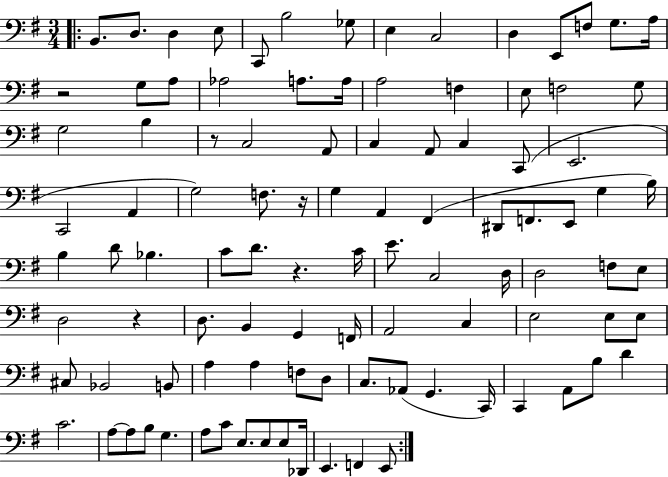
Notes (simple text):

B2/e. D3/e. D3/q E3/e C2/e B3/h Gb3/e E3/q C3/h D3/q E2/e F3/e G3/e. A3/s R/h G3/e A3/e Ab3/h A3/e. A3/s A3/h F3/q E3/e F3/h G3/e G3/h B3/q R/e C3/h A2/e C3/q A2/e C3/q C2/e E2/h. C2/h A2/q G3/h F3/e. R/s G3/q A2/q F#2/q D#2/e F2/e. E2/e G3/q B3/s B3/q D4/e Bb3/q. C4/e D4/e. R/q. C4/s E4/e. C3/h D3/s D3/h F3/e E3/e D3/h R/q D3/e. B2/q G2/q F2/s A2/h C3/q E3/h E3/e E3/e C#3/e Bb2/h B2/e A3/q A3/q F3/e D3/e C3/e. Ab2/e G2/q. C2/s C2/q A2/e B3/e D4/q C4/h. A3/e A3/e B3/e G3/q. A3/e C4/e E3/e. E3/e E3/e Db2/s E2/q. F2/q E2/e